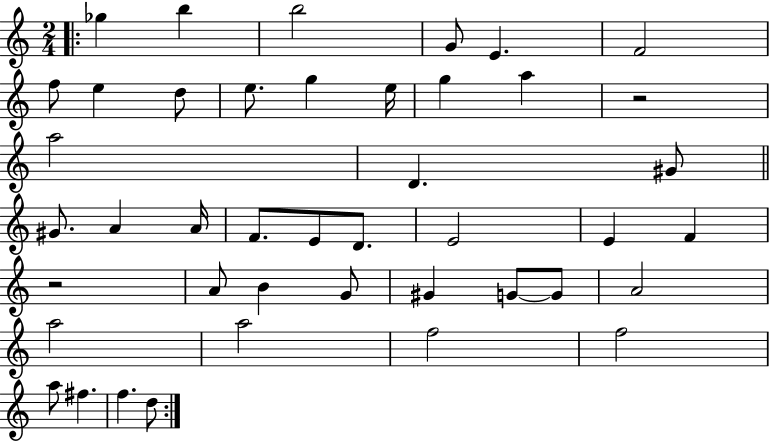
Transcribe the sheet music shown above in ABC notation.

X:1
T:
M:2/4
L:1/8
K:C
|: _g2 b2 | b4 | G E3 | F4 |
f e2 d | e3/2 g2 e/2 | g2 a2 | z4 |
a4 | D3 ^G ||
K:Am
^G3/2 A2 A/2 | F3/2 E D3/2 | E4 | E2 F2 |
z4 | A B2 G | ^G2 =G- =G | A4 |
a4 | a4 | f4 | f4 |
a ^f3 | f3 d :|